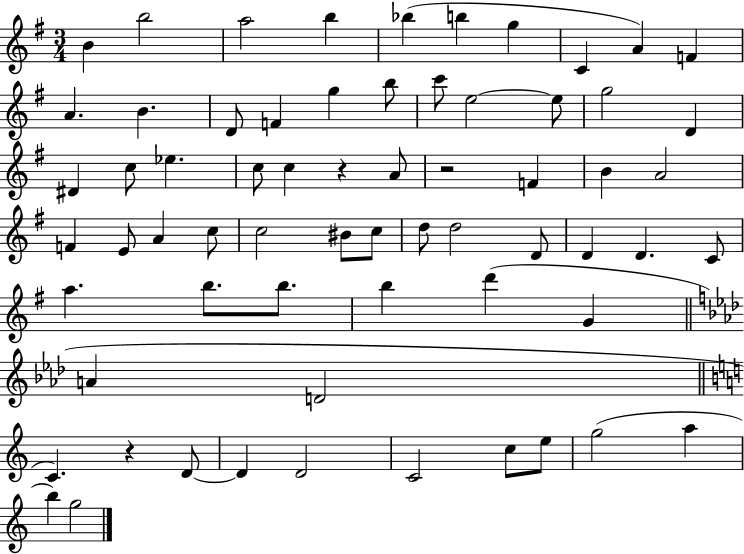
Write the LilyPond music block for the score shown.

{
  \clef treble
  \numericTimeSignature
  \time 3/4
  \key g \major
  b'4 b''2 | a''2 b''4 | bes''4( b''4 g''4 | c'4 a'4) f'4 | \break a'4. b'4. | d'8 f'4 g''4 b''8 | c'''8 e''2~ e''8 | g''2 d'4 | \break dis'4 c''8 ees''4. | c''8 c''4 r4 a'8 | r2 f'4 | b'4 a'2 | \break f'4 e'8 a'4 c''8 | c''2 bis'8 c''8 | d''8 d''2 d'8 | d'4 d'4. c'8 | \break a''4. b''8. b''8. | b''4 d'''4( g'4 | \bar "||" \break \key f \minor a'4 d'2 | \bar "||" \break \key c \major c'4.) r4 d'8~ | d'4 d'2 | c'2 c''8 e''8 | g''2( a''4 | \break b''4) g''2 | \bar "|."
}